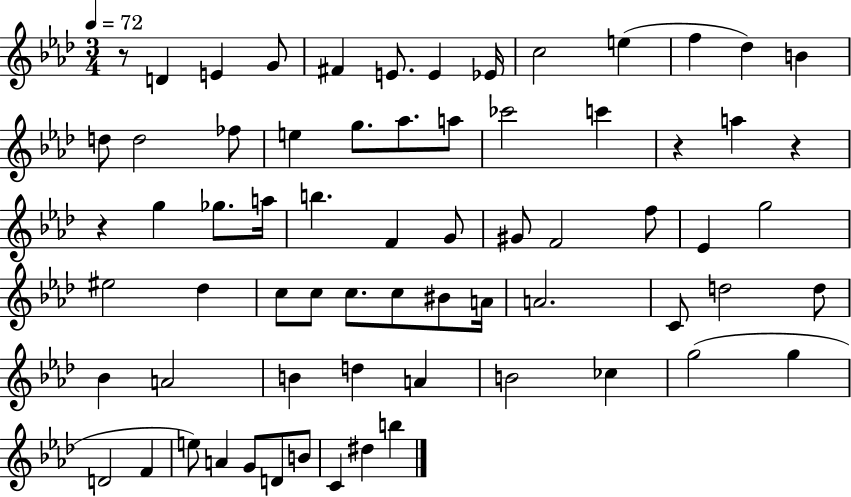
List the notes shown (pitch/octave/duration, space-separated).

R/e D4/q E4/q G4/e F#4/q E4/e. E4/q Eb4/s C5/h E5/q F5/q Db5/q B4/q D5/e D5/h Fb5/e E5/q G5/e. Ab5/e. A5/e Cb6/h C6/q R/q A5/q R/q R/q G5/q Gb5/e. A5/s B5/q. F4/q G4/e G#4/e F4/h F5/e Eb4/q G5/h E#5/h Db5/q C5/e C5/e C5/e. C5/e B#4/e A4/s A4/h. C4/e D5/h D5/e Bb4/q A4/h B4/q D5/q A4/q B4/h Cb5/q G5/h G5/q D4/h F4/q E5/e A4/q G4/e D4/e B4/e C4/q D#5/q B5/q